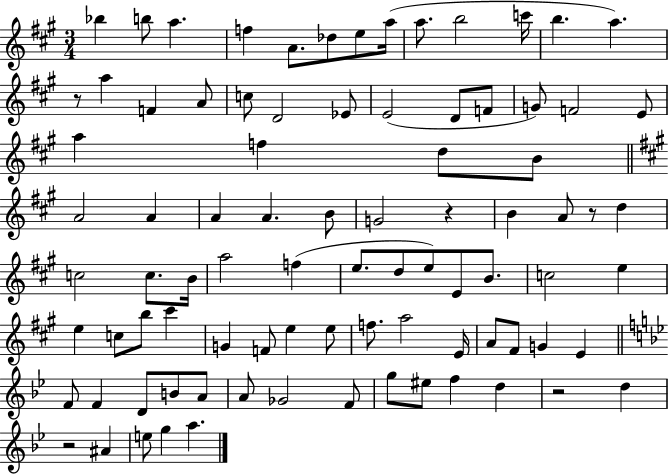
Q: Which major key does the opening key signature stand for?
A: A major